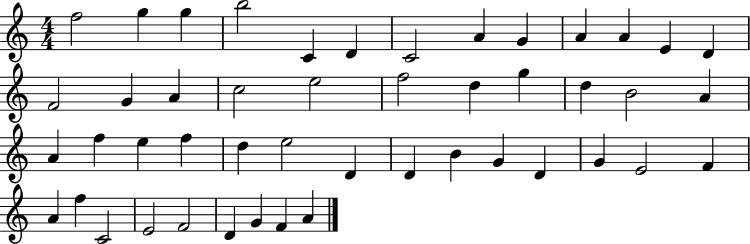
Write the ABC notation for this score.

X:1
T:
M:4/4
L:1/8
K:C
f4 g2 g2 | b4 C2 D2 | C4 A2 G2 | A2 A2 E2 D2 |
F4 G2 A2 | c4 e4 | f4 d2 g2 | d2 B4 A2 |
A2 f2 e2 f2 | d2 e4 D2 | D2 B2 G2 D2 | G2 E4 F2 |
A2 f2 C4 | E4 F4 | D2 G2 F2 A2 |]